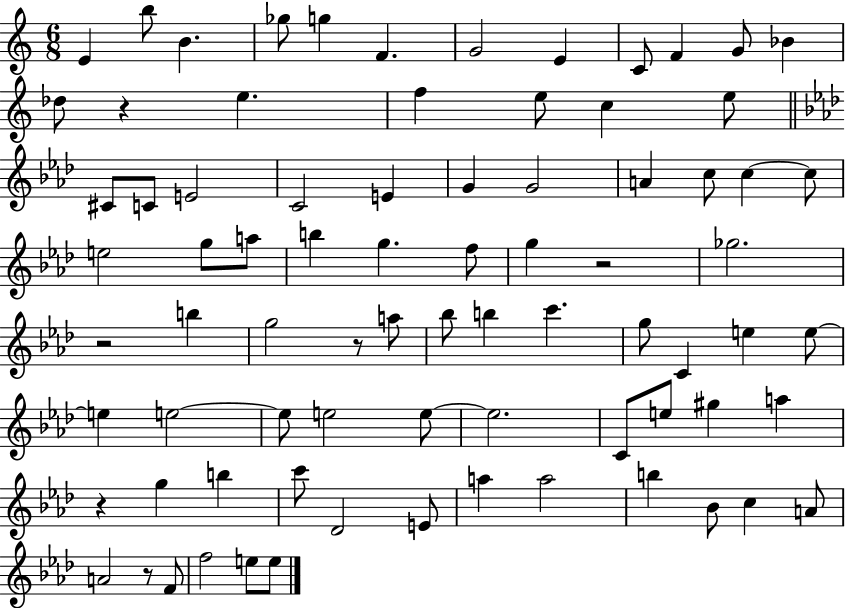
X:1
T:
M:6/8
L:1/8
K:C
E2 b B3 | _g =g2 F3 | G4 E2 | C F2 G _B2 |
_d z2 e3 | f2 e c2 e ||
K:Fm
^C =C =E4 | C4 =E2 | G2 G4 | =A2 c c2- c |
=e4 g =a | =b2 g3 f | g2 z4 | _g6 |
z4 =b2 | g4 z =a | b =b2 c'3 | g C2 =e2 =e- |
=e2 =e4- | =e =e4 =e- | =e6 | C =e ^g2 =a2 |
z2 g2 =b2 | c' D4 =E | =a2 =a4 | =b2 _B c2 =A |
=A4 z F | f4 =e =e |]